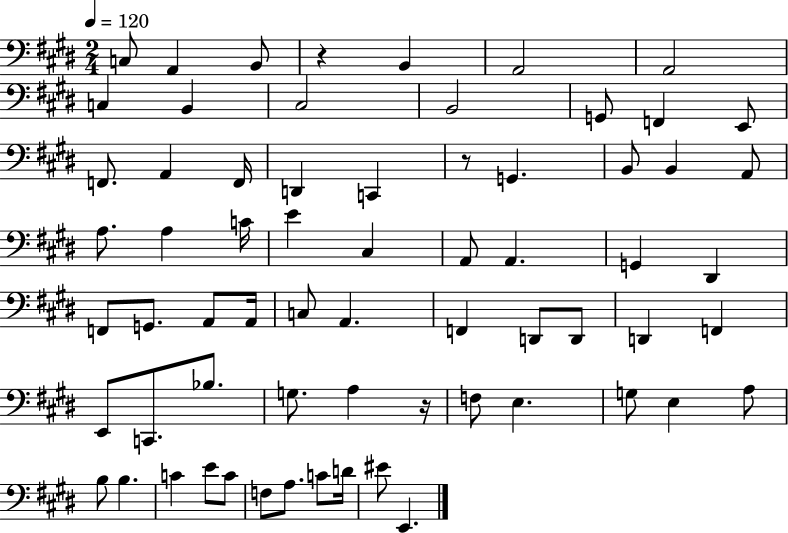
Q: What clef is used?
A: bass